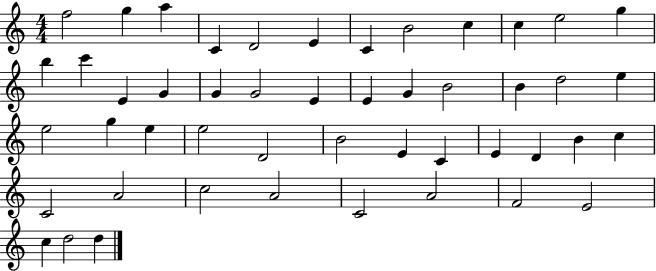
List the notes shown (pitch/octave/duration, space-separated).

F5/h G5/q A5/q C4/q D4/h E4/q C4/q B4/h C5/q C5/q E5/h G5/q B5/q C6/q E4/q G4/q G4/q G4/h E4/q E4/q G4/q B4/h B4/q D5/h E5/q E5/h G5/q E5/q E5/h D4/h B4/h E4/q C4/q E4/q D4/q B4/q C5/q C4/h A4/h C5/h A4/h C4/h A4/h F4/h E4/h C5/q D5/h D5/q